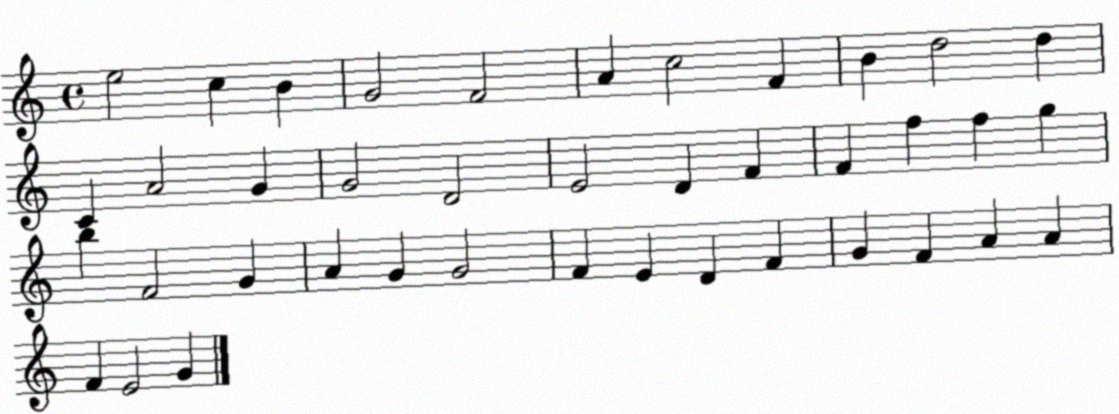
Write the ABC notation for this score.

X:1
T:
M:C
L:1/8
K:C
e4 c2 B2 | G4 F4 | A2 c4 F2 | B2 d4 d2 |
C2 A4 G2 | G4 D4 | E4 D2 F2 | F2 f2 f2 g2 |
b2 F4 G2 | A2 G2 G4 | F2 E2 D2 F2 | G2 F2 A2 A2 |
F2 E4 G2 |]